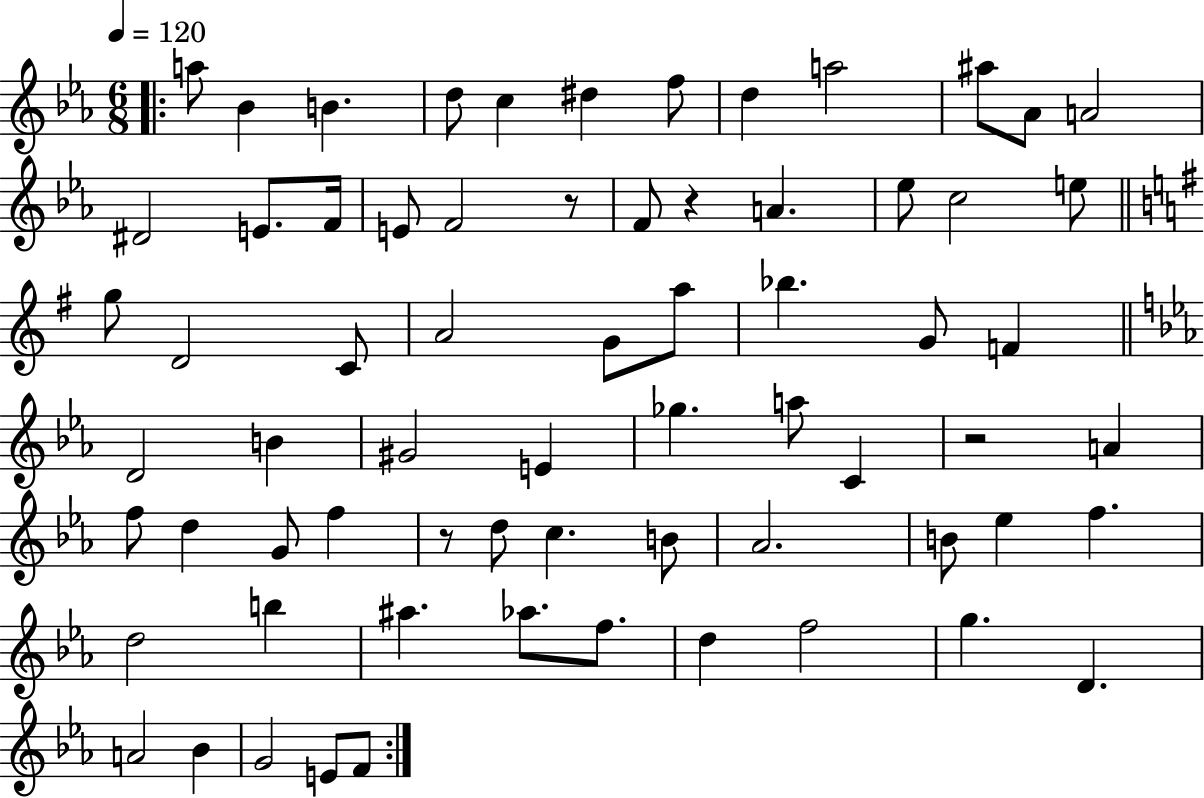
A5/e Bb4/q B4/q. D5/e C5/q D#5/q F5/e D5/q A5/h A#5/e Ab4/e A4/h D#4/h E4/e. F4/s E4/e F4/h R/e F4/e R/q A4/q. Eb5/e C5/h E5/e G5/e D4/h C4/e A4/h G4/e A5/e Bb5/q. G4/e F4/q D4/h B4/q G#4/h E4/q Gb5/q. A5/e C4/q R/h A4/q F5/e D5/q G4/e F5/q R/e D5/e C5/q. B4/e Ab4/h. B4/e Eb5/q F5/q. D5/h B5/q A#5/q. Ab5/e. F5/e. D5/q F5/h G5/q. D4/q. A4/h Bb4/q G4/h E4/e F4/e